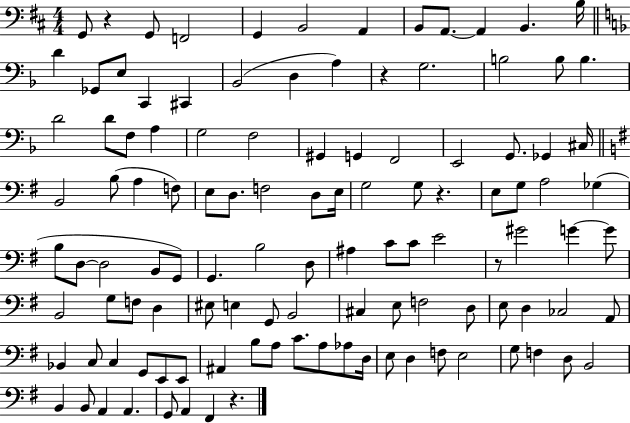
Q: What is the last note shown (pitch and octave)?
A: F#2